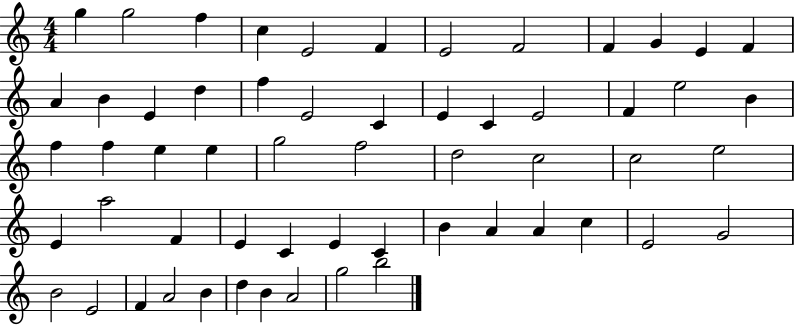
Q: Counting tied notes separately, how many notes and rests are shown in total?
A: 58